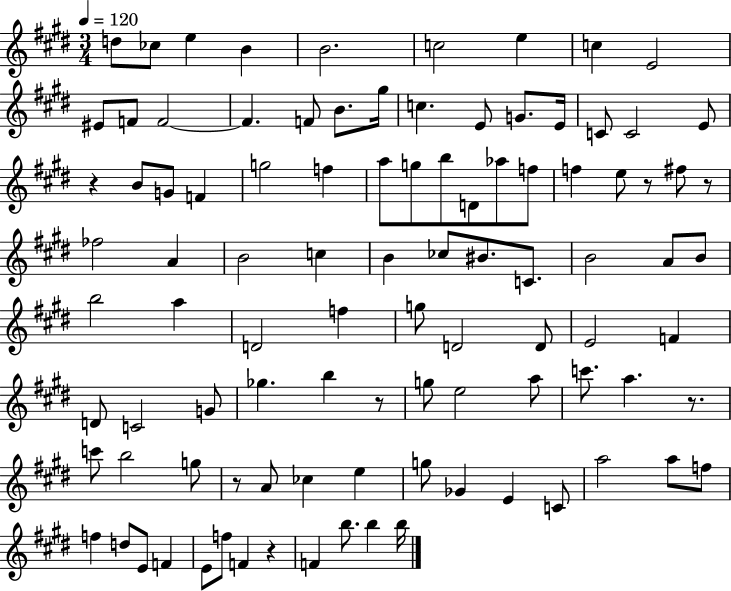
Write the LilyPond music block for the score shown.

{
  \clef treble
  \numericTimeSignature
  \time 3/4
  \key e \major
  \tempo 4 = 120
  d''8 ces''8 e''4 b'4 | b'2. | c''2 e''4 | c''4 e'2 | \break eis'8 f'8 f'2~ | f'4. f'8 b'8. gis''16 | c''4. e'8 g'8. e'16 | c'8 c'2 e'8 | \break r4 b'8 g'8 f'4 | g''2 f''4 | a''8 g''8 b''8 d'8 aes''8 f''8 | f''4 e''8 r8 fis''8 r8 | \break fes''2 a'4 | b'2 c''4 | b'4 ces''8 bis'8. c'8. | b'2 a'8 b'8 | \break b''2 a''4 | d'2 f''4 | g''8 d'2 d'8 | e'2 f'4 | \break d'8 c'2 g'8 | ges''4. b''4 r8 | g''8 e''2 a''8 | c'''8. a''4. r8. | \break c'''8 b''2 g''8 | r8 a'8 ces''4 e''4 | g''8 ges'4 e'4 c'8 | a''2 a''8 f''8 | \break f''4 d''8 e'8 f'4 | e'8 f''8 f'4 r4 | f'4 b''8. b''4 b''16 | \bar "|."
}